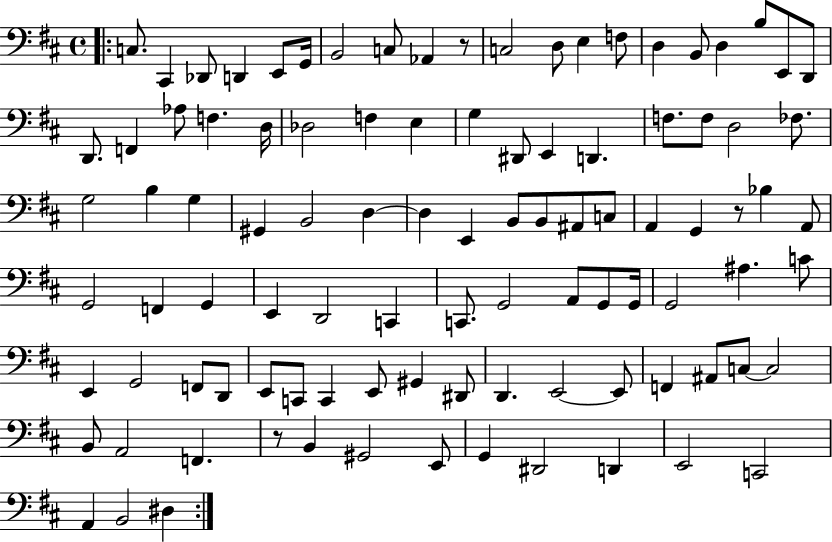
{
  \clef bass
  \time 4/4
  \defaultTimeSignature
  \key d \major
  \repeat volta 2 { \bar ".|:" c8. cis,4 des,8 d,4 e,8 g,16 | b,2 c8 aes,4 r8 | c2 d8 e4 f8 | d4 b,8 d4 b8 e,8 d,8 | \break d,8. f,4 aes8 f4. d16 | des2 f4 e4 | g4 dis,8 e,4 d,4. | f8. f8 d2 fes8. | \break g2 b4 g4 | gis,4 b,2 d4~ | d4 e,4 b,8 b,8 ais,8 c8 | a,4 g,4 r8 bes4 a,8 | \break g,2 f,4 g,4 | e,4 d,2 c,4 | c,8. g,2 a,8 g,8 g,16 | g,2 ais4. c'8 | \break e,4 g,2 f,8 d,8 | e,8 c,8 c,4 e,8 gis,4 dis,8 | d,4. e,2~ e,8 | f,4 ais,8 c8~ c2 | \break b,8 a,2 f,4. | r8 b,4 gis,2 e,8 | g,4 dis,2 d,4 | e,2 c,2 | \break a,4 b,2 dis4 | }
}